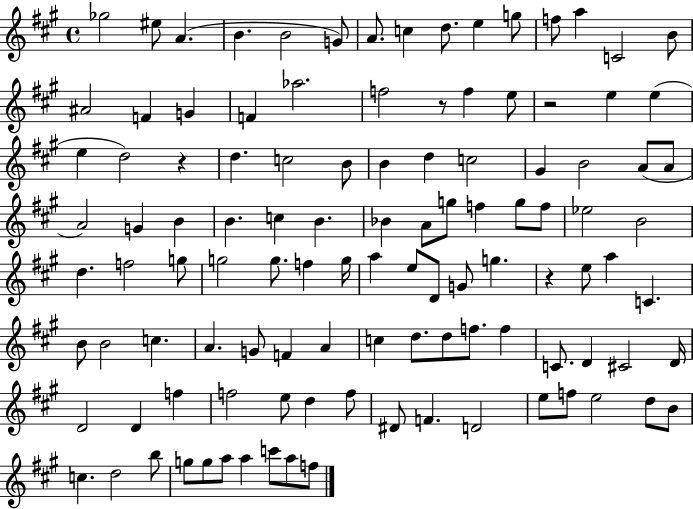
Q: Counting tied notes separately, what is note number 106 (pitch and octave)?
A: A5